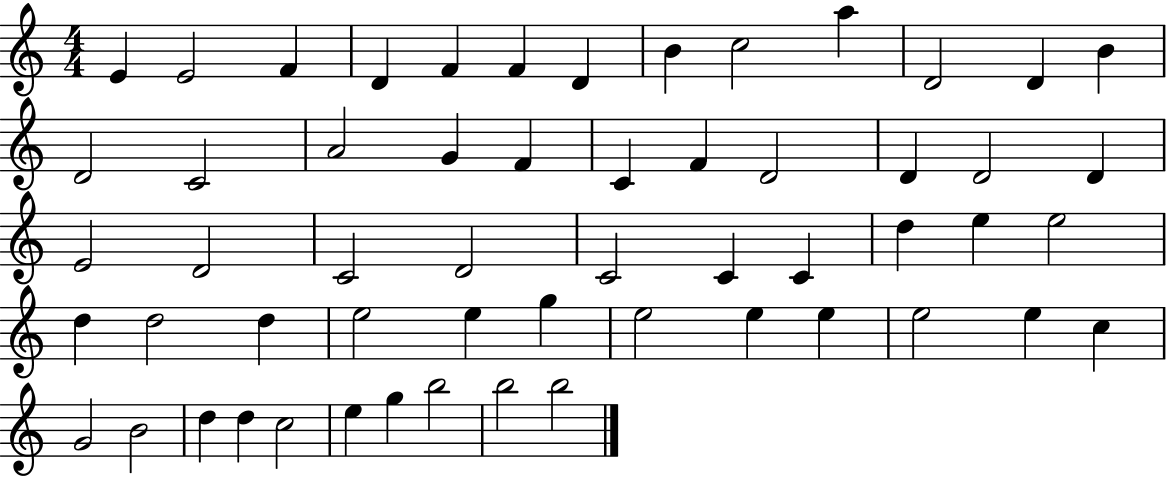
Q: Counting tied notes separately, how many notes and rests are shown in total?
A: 56